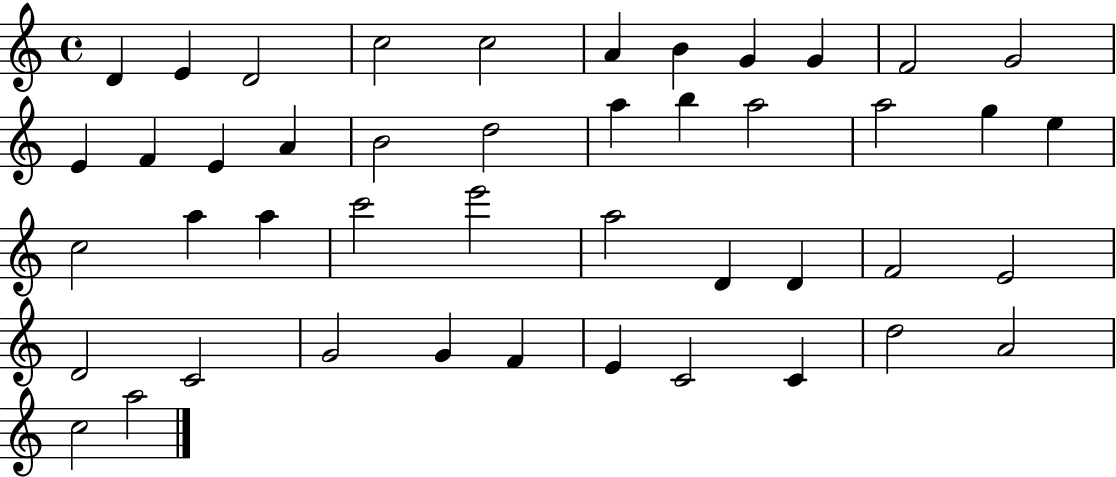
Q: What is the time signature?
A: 4/4